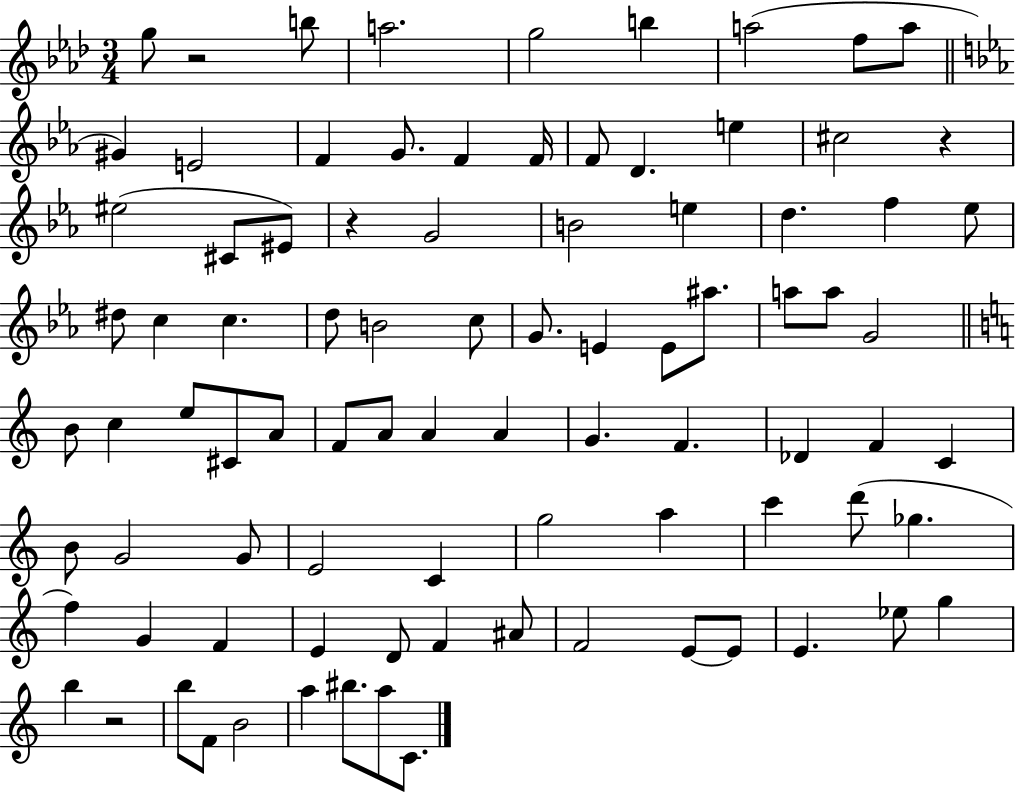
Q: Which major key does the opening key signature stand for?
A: Ab major